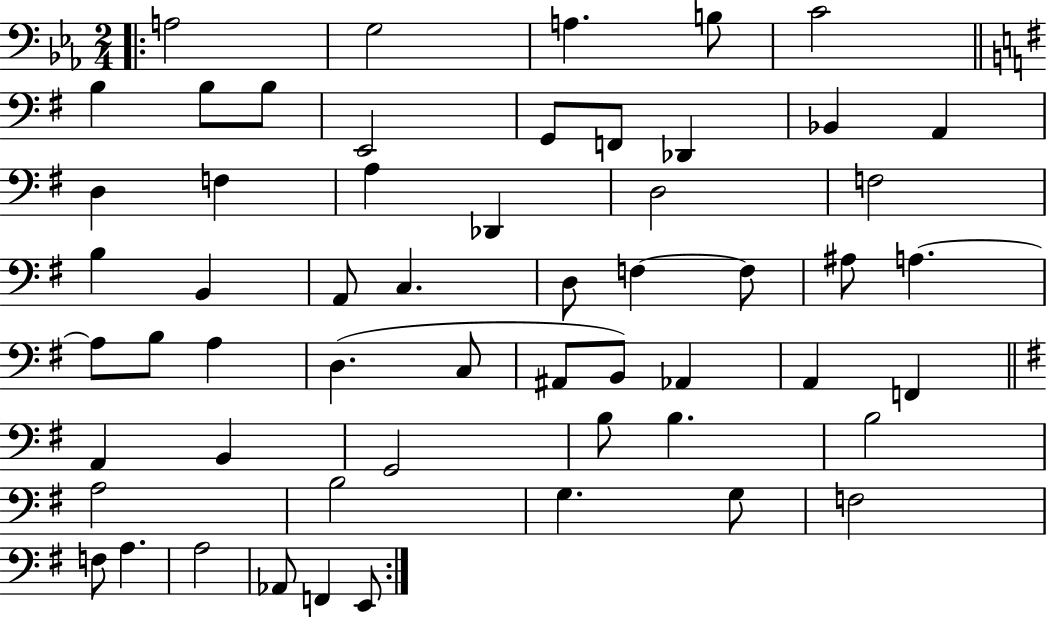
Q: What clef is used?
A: bass